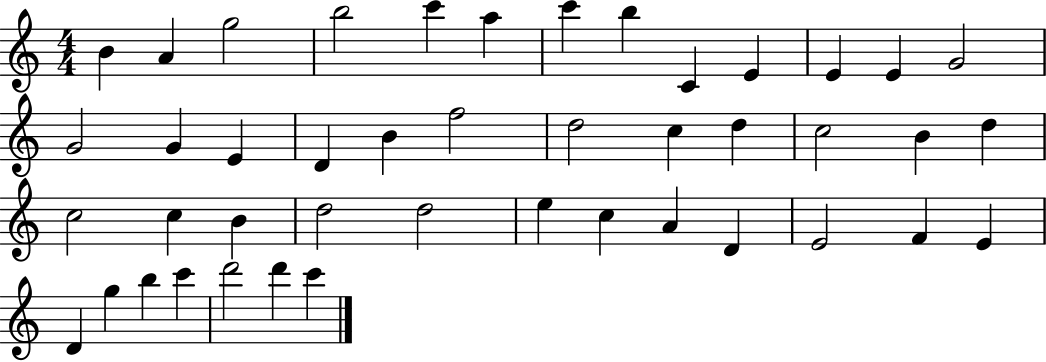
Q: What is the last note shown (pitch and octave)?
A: C6